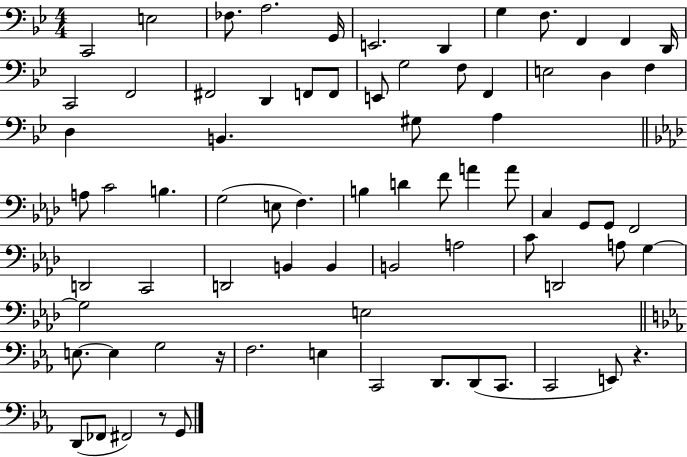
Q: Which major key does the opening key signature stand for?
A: Bb major